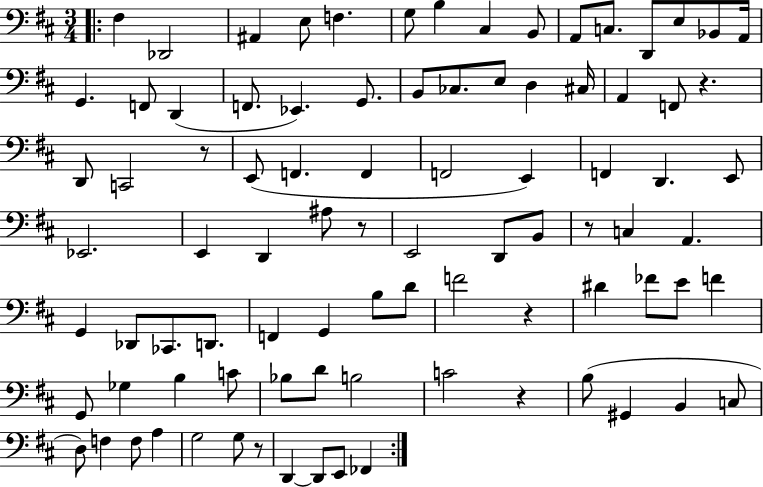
{
  \clef bass
  \numericTimeSignature
  \time 3/4
  \key d \major
  \repeat volta 2 { \bar ".|:" fis4 des,2 | ais,4 e8 f4. | g8 b4 cis4 b,8 | a,8 c8. d,8 e8 bes,8 a,16 | \break g,4. f,8 d,4( | f,8. ees,4.) g,8. | b,8 ces8. e8 d4 cis16 | a,4 f,8 r4. | \break d,8 c,2 r8 | e,8( f,4. f,4 | f,2 e,4) | f,4 d,4. e,8 | \break ees,2. | e,4 d,4 ais8 r8 | e,2 d,8 b,8 | r8 c4 a,4. | \break g,4 des,8 ces,8. d,8. | f,4 g,4 b8 d'8 | f'2 r4 | dis'4 fes'8 e'8 f'4 | \break g,8 ges4 b4 c'8 | bes8 d'8 b2 | c'2 r4 | b8( gis,4 b,4 c8 | \break d8) f4 f8 a4 | g2 g8 r8 | d,4~ d,8 e,8 fes,4 | }
}